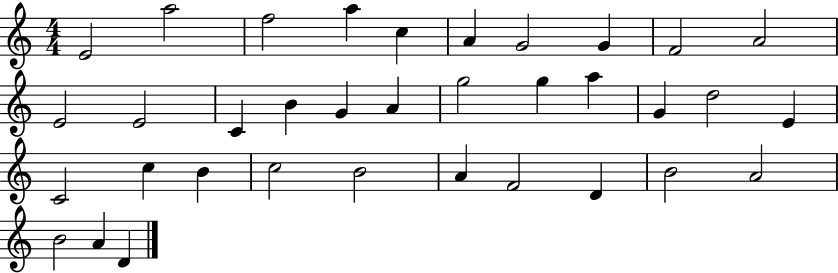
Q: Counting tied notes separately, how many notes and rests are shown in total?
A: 35